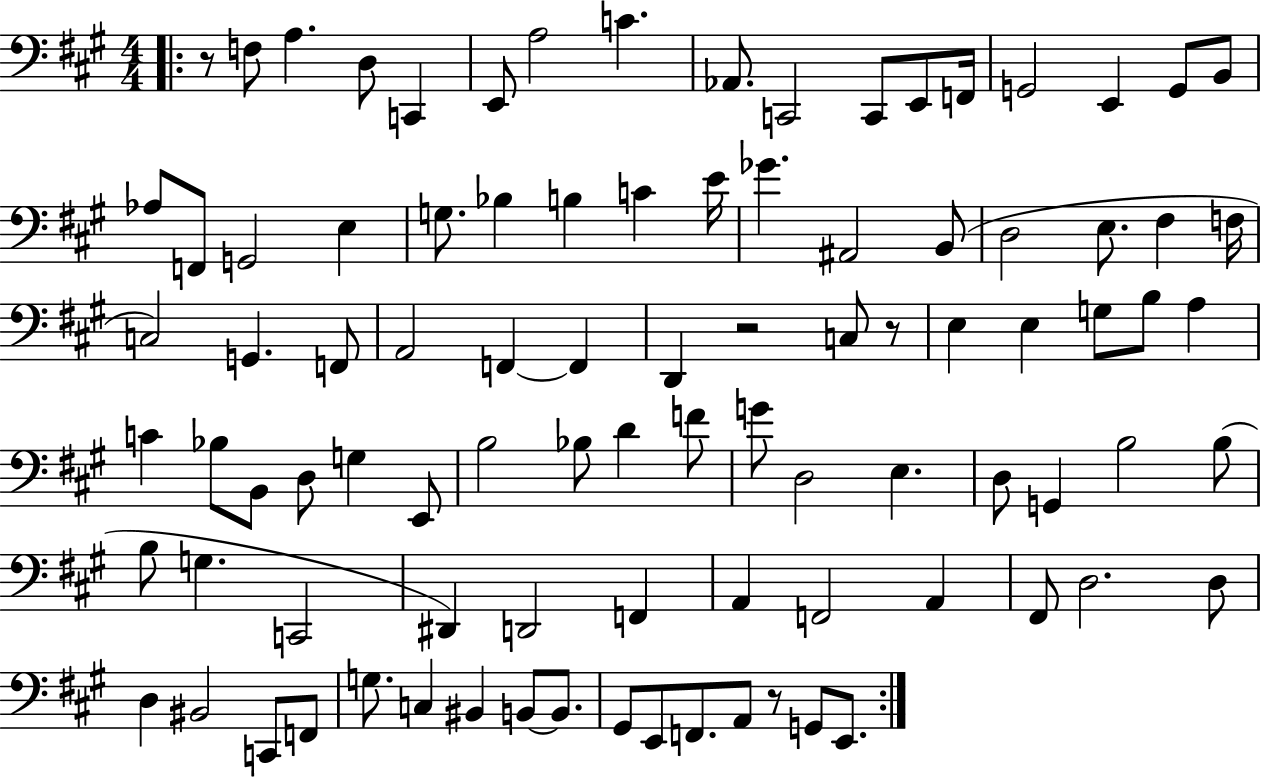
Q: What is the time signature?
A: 4/4